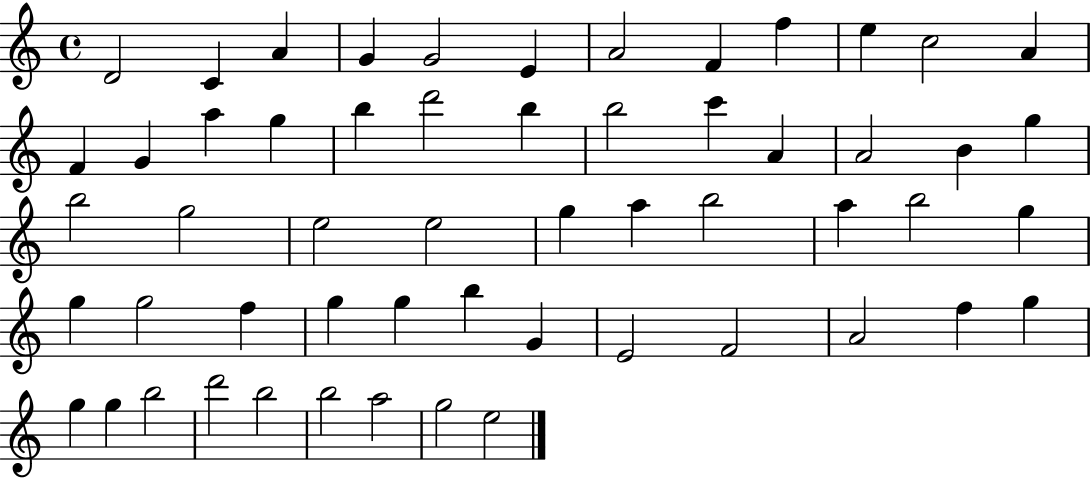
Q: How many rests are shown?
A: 0